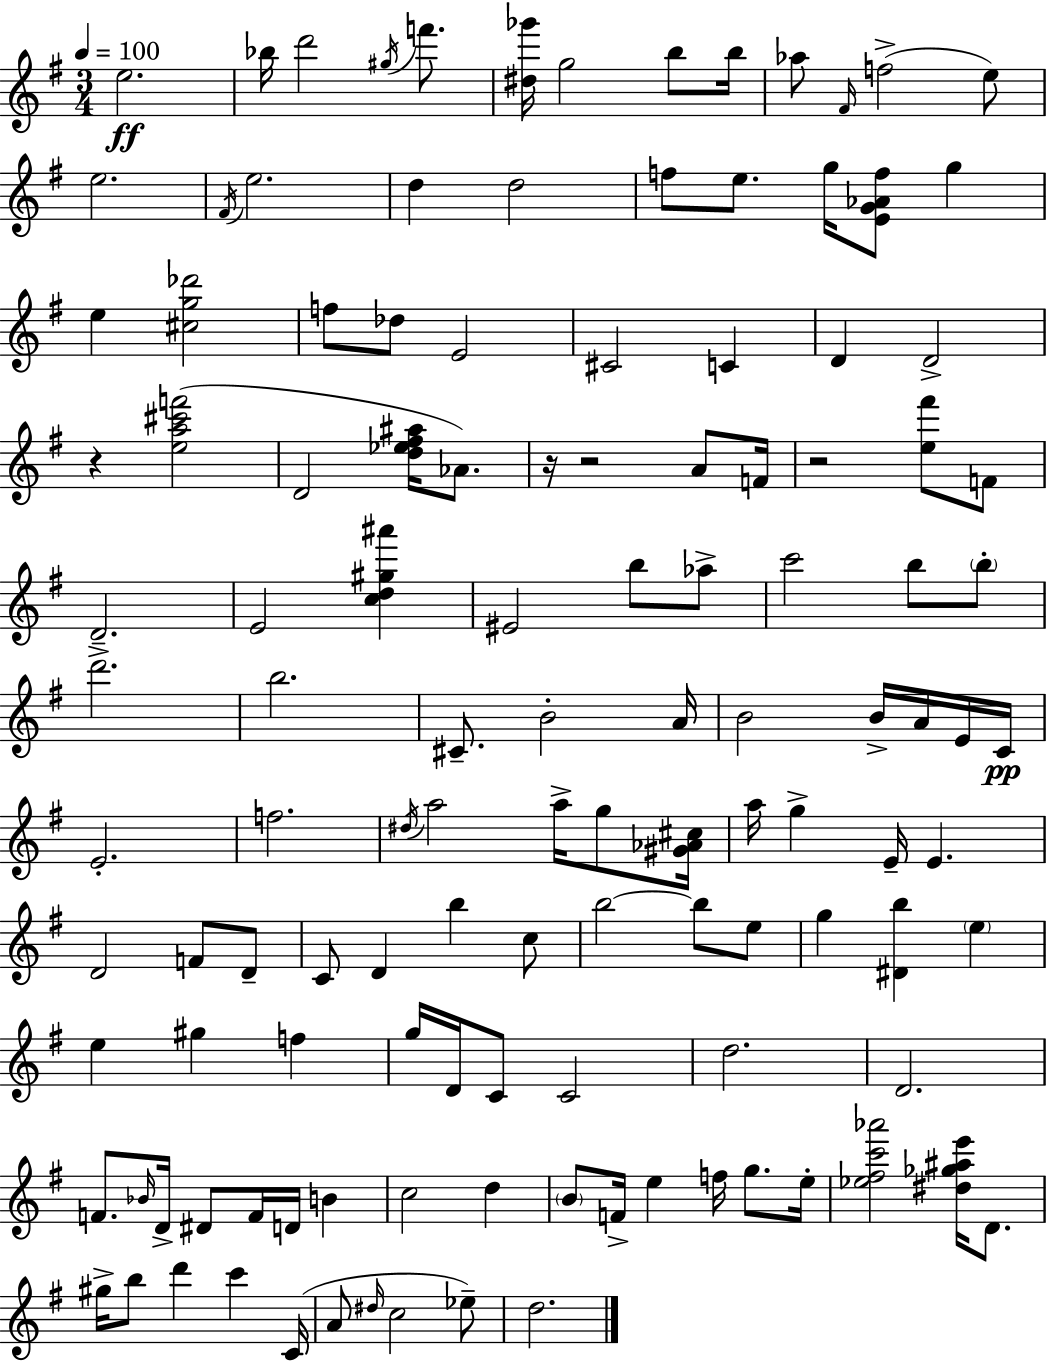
X:1
T:
M:3/4
L:1/8
Q:1/4=100
K:G
!ff!e6 | _b/2 d'4 {/^g/2} =f'3/2 | [^d_g']/2 =g4 b b/2 | _a {F/2} (!accent!=f4 e) |
e6 | {/F/2} e6 | d2 d4 | =f e3/2 g/2 [EG_A=f] g2 |
e2 [^cg_d']4 | =f _d E4 | ^C4 =C2 | D2 !accent!D4 |
z2 ([ea^c'=f']4 | D4 [d_ef^a]/2 _A3/2) | z/2 z4 A =F/2 | z4 [ef'] =F |
!tenuto!D6 | E4 [cd^g^a']2 | ^E4 b !accent!_a | c'4 b .b |
!accent!d'6 | b6 | !tenuto!^C3/2 .B4 A/2 | B4 !accent!B/2 A/2 E/2 !pp!C/2 |
.E6 | =f6 | {/^d/2} a4 !accent!a/2 g [^G_A^c]/2 | a/2 !accent!g2 !tenuto!E/2 E3 |
D4 =F !tenuto!D | C D2 b2 c | b4- b e | g2 [^Db]2 e2 |
e2 ^g2 =f2 | g/2 D/2 C C4 | d6 | D6 |
=F3/2 {_B/2} !accent!D/2 ^D =F/2 =D/2 =B2 | c4 d2 | B !accent!=F/2 e2 =f/2 g3/2 .e/2 | [_efc'_a']4 [^d_g^a=e']/2 =D3/2 |
!accent!^g/2 b d'2 c'2 (C/2 | A {^d/2} c4 !tenuto!_e) | d6 |]